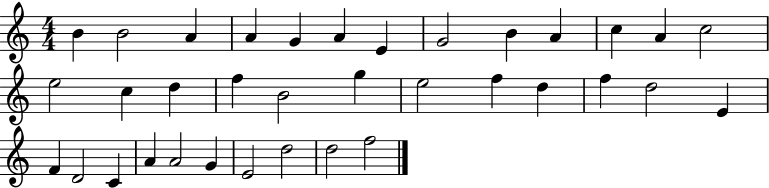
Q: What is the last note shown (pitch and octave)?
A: F5